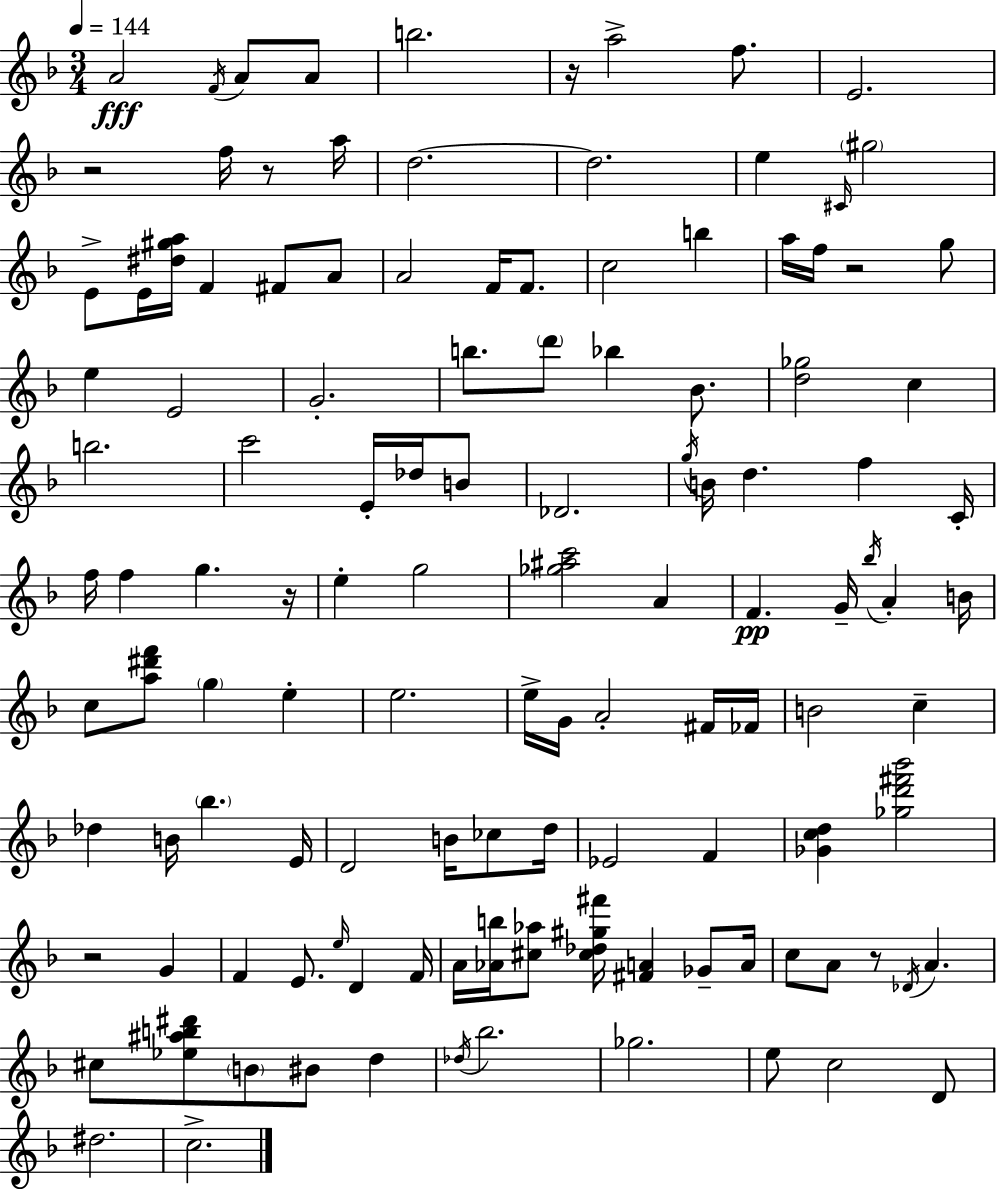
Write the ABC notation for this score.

X:1
T:
M:3/4
L:1/8
Q:1/4=144
K:F
!fff!A4 {/F/2} A A | =b6 | z/2 !accent!a4 f3/2 | E6 |
z4 f/2 z a/2 | d6- | d6 | e2 {^C/2} ^g4 |
!accent!E E/2 [^d^ga]/2 F2 ^F A | A4 F/2 F3/2 | c4 =b2 | a/2 f/2 z4 g |
e2 E4 | .G6 | =b3/2 d' _b2 _B3/2 | [d_g]4 c2 |
=b6 | c'4 .E/2 _d/2 =B | _D6 | {/g/2} =B/2 d3 f2 .C/2 |
f/2 f2 g3 z/2 | .e2 g4 | [_g^ac']4 =A2 | !pp!F3 !tenuto!G/2 {/b/2} .A2 =B/2 |
c [a^d'f'] g2 .e2 | e6 | !accent!e/2 G/2 .A4 ^F/2 _F/2 | =B4 !tenuto!c2 |
_d2 =B/2 _b3 E/2 | D4 =B/2 _c d/2 | _E4 F2 | [_Gcd]2 [_gd'^f'b']4 |
z4 G2 | F2 E3/2 {e/2} D2 F/2 | A/2 [_A=b]/2 [^c_a] [^c_d^g^f']/2 [^F=A]2 !tenuto!_G =A/2 | c A z {/_D/2} A3 |
^c [_e^a=b^d'] =B ^B =d2 | {/_d/2} b6 | _g6 | e c4 D |
^d6 | !accent!c6 |]